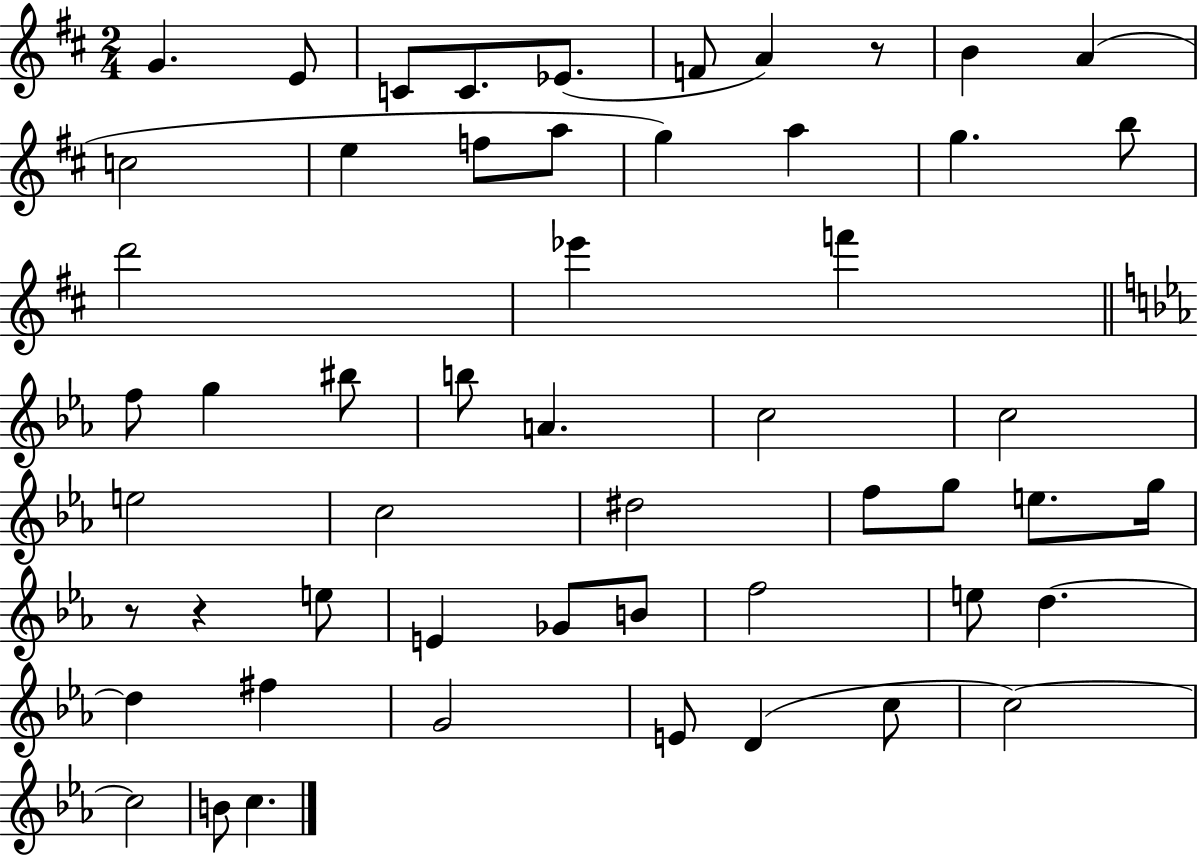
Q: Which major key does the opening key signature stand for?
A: D major